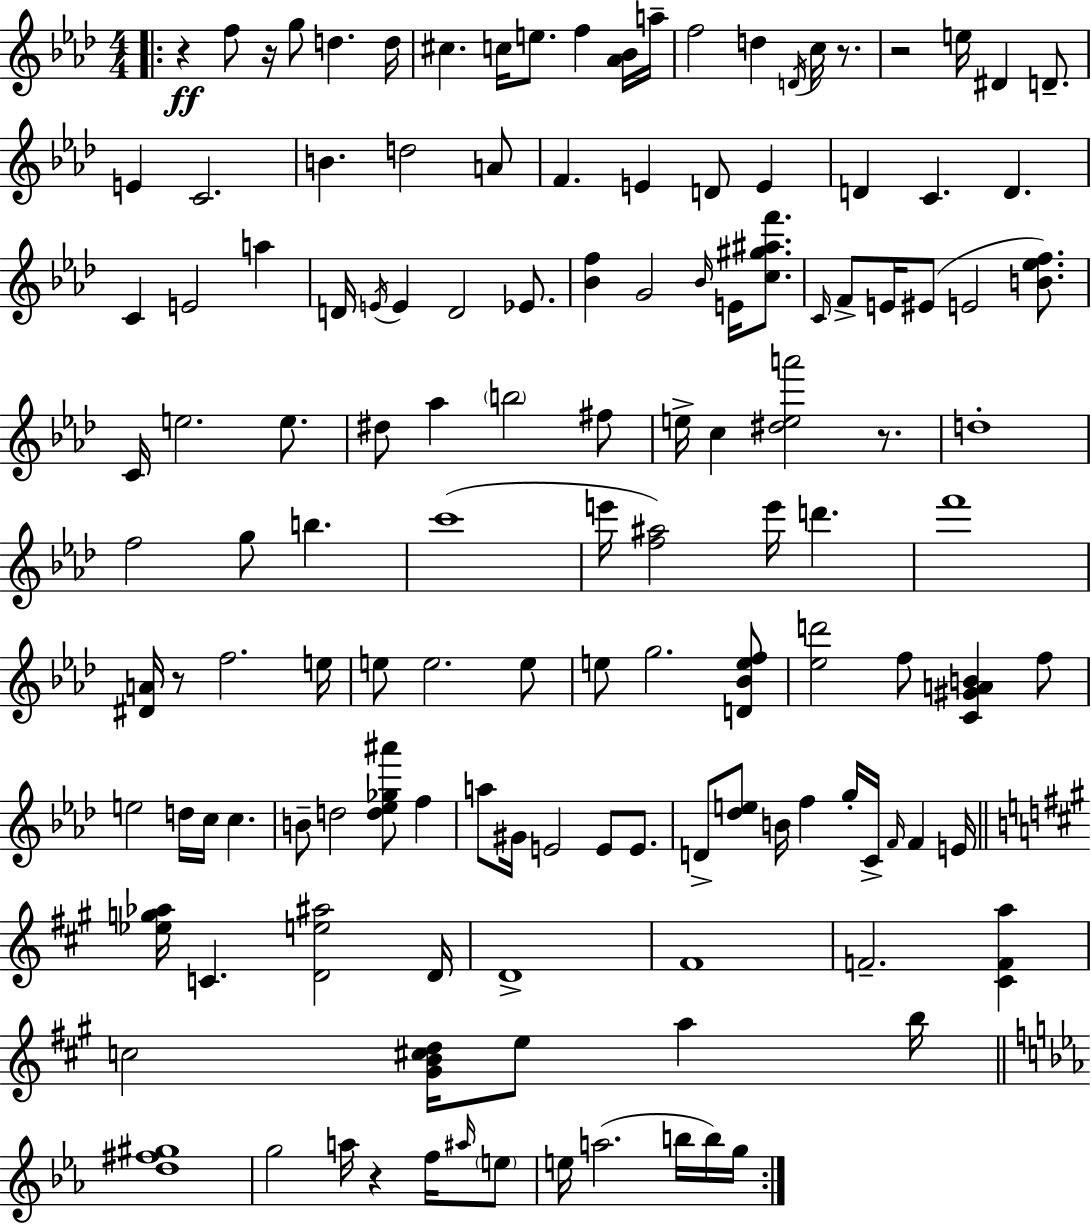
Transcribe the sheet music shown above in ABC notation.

X:1
T:
M:4/4
L:1/8
K:Ab
|: !ff!z2 f z/2 g =d3 =d/2 | ^c3 =c/2 =e3/2 f2 [AB]/2 !tenuto!=a/2 | f4 =d2 {/=D/2} c/2 z3/2 | z4 =e/2 ^D2 !tenuto!=D3/2 |
=E2 C6 | =B3 =d4 =A | F3 =E2 =D =E2 | =D2 C3 =D3 |
C2 =E4 =a2 | =D/2 {/=E/2} =E2 =D4 _E3/2 | [Bf]2 G4 {B/2} =E/2 [c^g^af']3/2 | {C/2} !accent!F =E/2 (^E =E4 [=B_ef]3/2) |
C/2 =e6 =e3/2 | ^d a2 =b4 ^f | !accent!=e/2 c2 [^d=e=a']4 z3/2 | .=d8 |
f4 g =b3 | (c'8 | =e'/2 [f^a]4) =e'/2 =d'3 | f'8 |
[^D=A]/2 z f6 =e/2 | =e =e6 =e | =e g6 [=DB=ef] | [e=d']4 f [C^G=A=B]2 f |
=e4 =d/2 c/2 c3 | !tenuto!=B =d4 [=de_g^a'] f2 | =a ^G/2 =E4 =E =E3/2 | !accent!=D [_d=e] =B/2 f2 .g/2 !accent!C/2 {F/2} F2 =E/2 ||
K:A
[_e=g_a]/2 =C3 [D=e^a]4 D/2 | !accent!D8 | F8 | !tenuto!=F6 [C=Fa]2 |
=c4 [GB^cd]/2 e a2 b/2 ||
K:Eb
[d^f^g]8 | g4 =a/2 z2 f/2 {^a/2} =e | =e/2 (=a6 =b/2 =b/2) g/2 :|